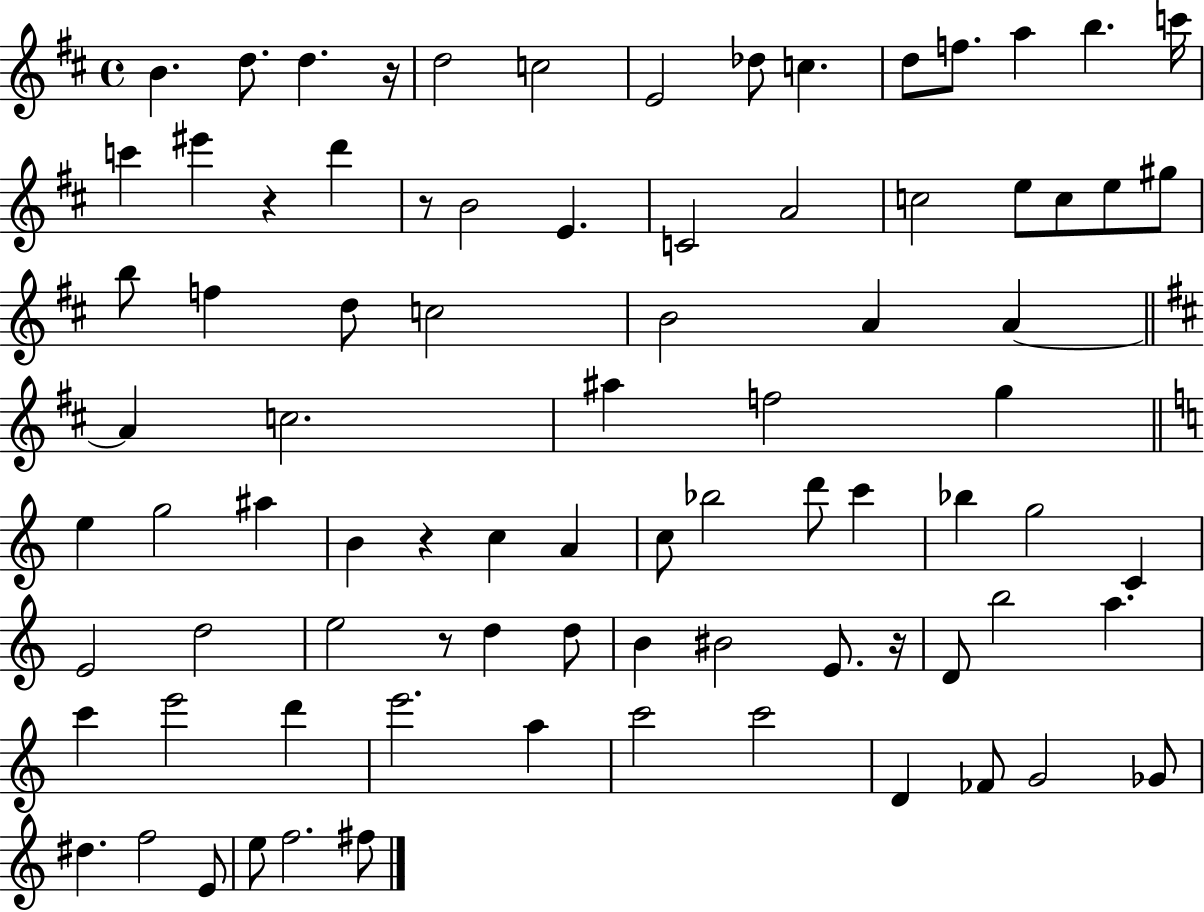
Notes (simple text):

B4/q. D5/e. D5/q. R/s D5/h C5/h E4/h Db5/e C5/q. D5/e F5/e. A5/q B5/q. C6/s C6/q E#6/q R/q D6/q R/e B4/h E4/q. C4/h A4/h C5/h E5/e C5/e E5/e G#5/e B5/e F5/q D5/e C5/h B4/h A4/q A4/q A4/q C5/h. A#5/q F5/h G5/q E5/q G5/h A#5/q B4/q R/q C5/q A4/q C5/e Bb5/h D6/e C6/q Bb5/q G5/h C4/q E4/h D5/h E5/h R/e D5/q D5/e B4/q B#4/h E4/e. R/s D4/e B5/h A5/q. C6/q E6/h D6/q E6/h. A5/q C6/h C6/h D4/q Fb4/e G4/h Gb4/e D#5/q. F5/h E4/e E5/e F5/h. F#5/e